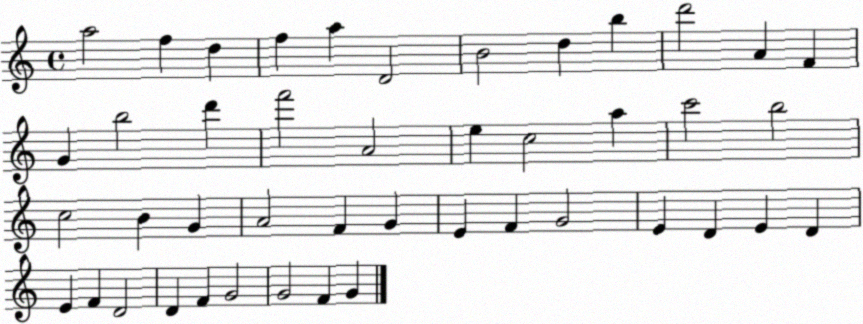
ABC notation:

X:1
T:
M:C
L:1/8
K:C
a4 f2 d2 | f2 a2 D4 | B4 d2 b2 | d'4 A2 F2 |
G2 b4 d'2 | f'4 A4 | e2 c4 a2 | c'4 b4 |
c4 B2 G2 | A4 F2 G2 | E2 F2 G4 | E2 D2 E2 D2 |
E2 F2 D4 | D2 F2 G4 | G4 F2 G2 |]